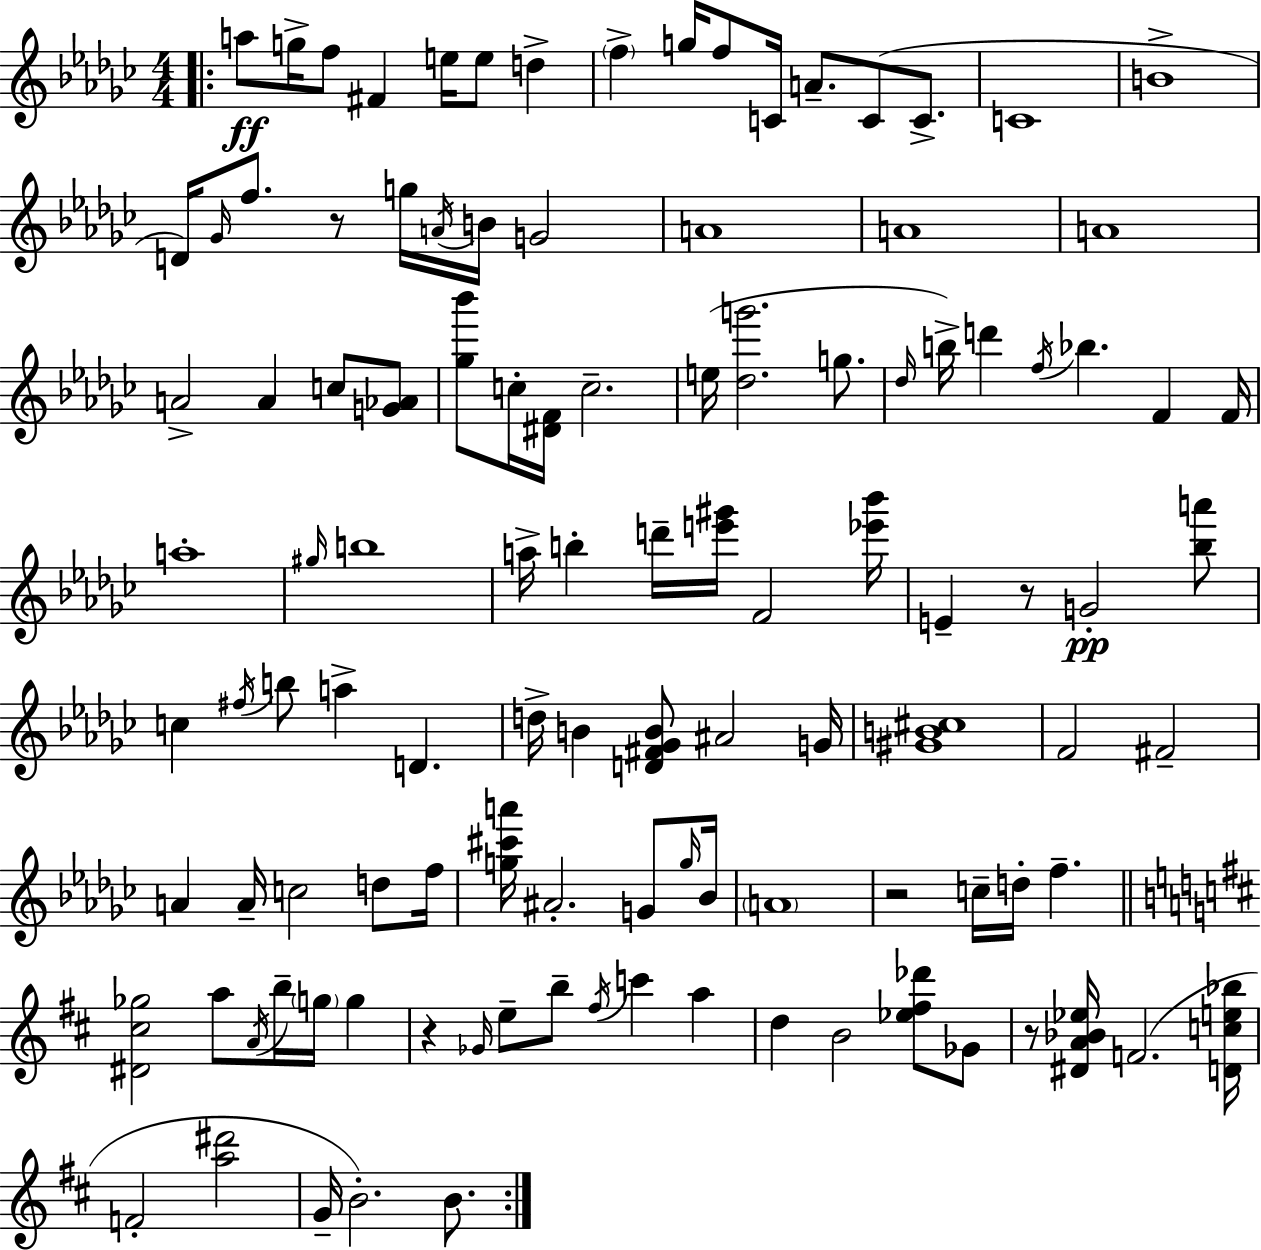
{
  \clef treble
  \numericTimeSignature
  \time 4/4
  \key ees \minor
  \repeat volta 2 { \bar ".|:" a''8\ff g''16-> f''8 fis'4 e''16 e''8 d''4-> | \parenthesize f''4-> g''16 f''8 c'16 a'8.-- c'8( c'8.-> | c'1 | b'1-> | \break d'16) \grace { ges'16 } f''8. r8 g''16 \acciaccatura { a'16 } b'16 g'2 | a'1 | a'1 | a'1 | \break a'2-> a'4 c''8 <g' aes'>8 | <ges'' bes'''>8 c''16-. <dis' f'>16 c''2.-- | e''16( <des'' g'''>2. g''8. | \grace { des''16 } b''16->) d'''4 \acciaccatura { f''16 } bes''4. f'4 f'16 | \break a''1-. | \grace { gis''16 } b''1 | a''16-> b''4-. d'''16-- <e''' gis'''>16 f'2 <ees''' bes'''>16 | e'4-- r8 g'2-.\pp <bes'' a'''>8 | \break c''4 \acciaccatura { fis''16 } b''8 a''4-> d'4. | d''16-> b'4 <d' fis' ges' b'>8 ais'2 g'16 | <gis' b' cis''>1 | f'2 fis'2-- | \break a'4 a'16-- c''2 d''8 f''16 | <g'' cis''' a'''>16 ais'2.-. g'8 \grace { g''16 } bes'16 | \parenthesize a'1 | r2 c''16-- d''16-. f''4.-- | \break \bar "||" \break \key d \major <dis' cis'' ges''>2 a''8 \acciaccatura { a'16 } b''16-- \parenthesize g''16 g''4 | r4 \grace { ges'16 } e''8-- b''8-- \acciaccatura { fis''16 } c'''4 a''4 | d''4 b'2 <ees'' fis'' des'''>8 ges'8 | r8 <dis' a' bes' ees''>16 f'2.( <d' c'' e'' bes''>16 | \break f'2-. <a'' dis'''>2 | g'16-- b'2.-.) b'8. | }
}